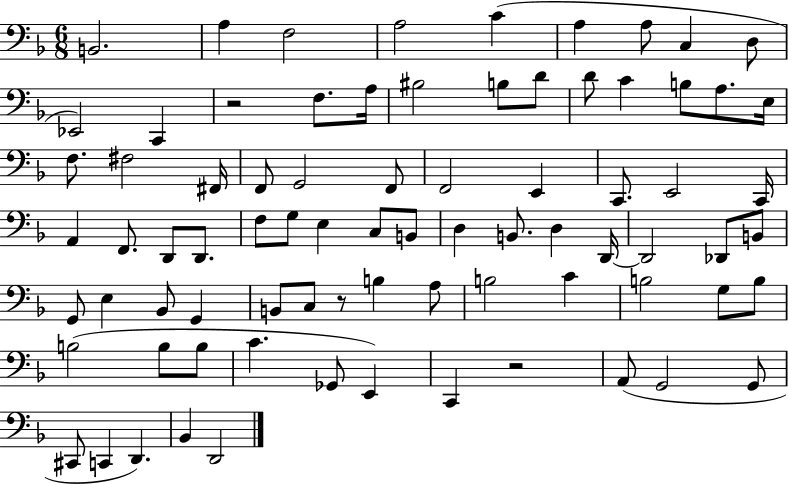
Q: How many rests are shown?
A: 3